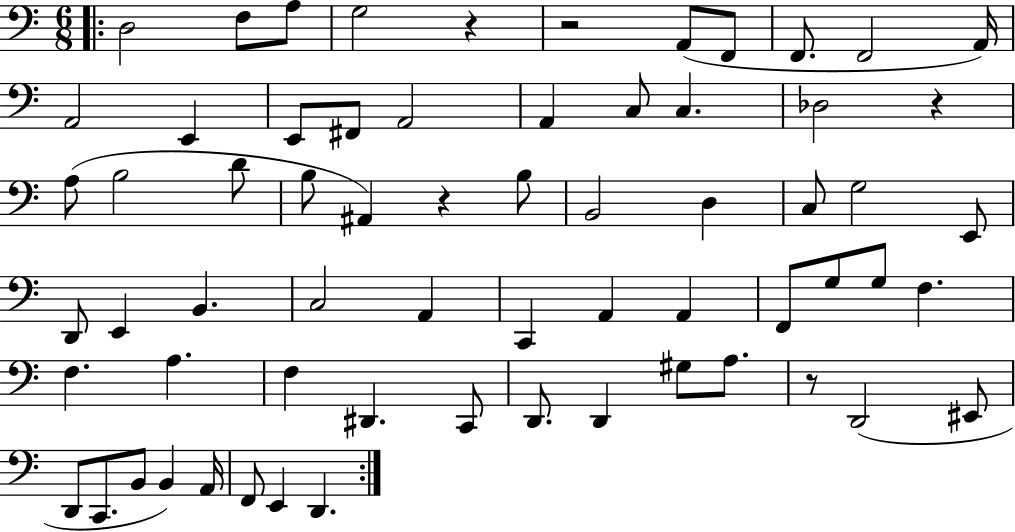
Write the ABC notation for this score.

X:1
T:
M:6/8
L:1/8
K:C clef=bass
|: D,4 F, A, | G,4 z2 | z4 (A,, F,, | F,,3/2 F,,4 A,,/2) |
A,,4 E,,2 | E,, ^F,, A,,4 | A,,2 C, C,3 | _D,4 z2 |
(A, B,4 D | B, ^A,,2) z2 B, | B,,4 D,2 | C, G,4 E,, |
D,, E,,2 B,,3 | C,4 A,,2 | C,,2 A,,2 A,,2 | F,, G, G, F,3 |
F,3 A,3 | F,2 ^D,,3 C,, | D,,3/2 D,,2 ^G, A,3/2 | z (D,,4 ^E,, |
D,, C,,3/2 B,, B,,2) A,,/2 | F,, E,,2 D,,3 :|